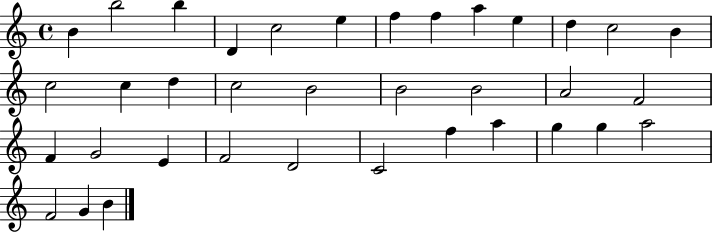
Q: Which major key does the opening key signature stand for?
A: C major